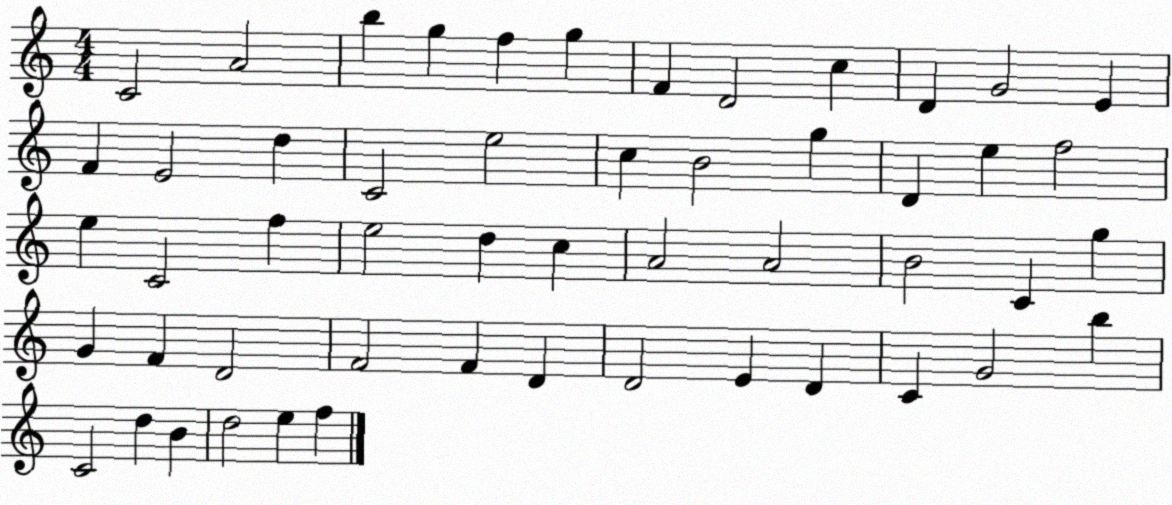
X:1
T:
M:4/4
L:1/8
K:C
C4 A4 | b2 g2 f2 g2 | F2 D4 c2 | D2 G4 E2 |
F2 E4 d2 | C4 e4 | c2 B4 g2 | D2 e2 f4 |
e2 C4 f2 | e4 d2 c2 | A4 A4 | B4 C2 g2 |
G2 F2 D4 | F4 F2 D2 | D4 E2 D2 | C2 G4 b2 |
C4 d2 B2 | d4 e2 f2 |]